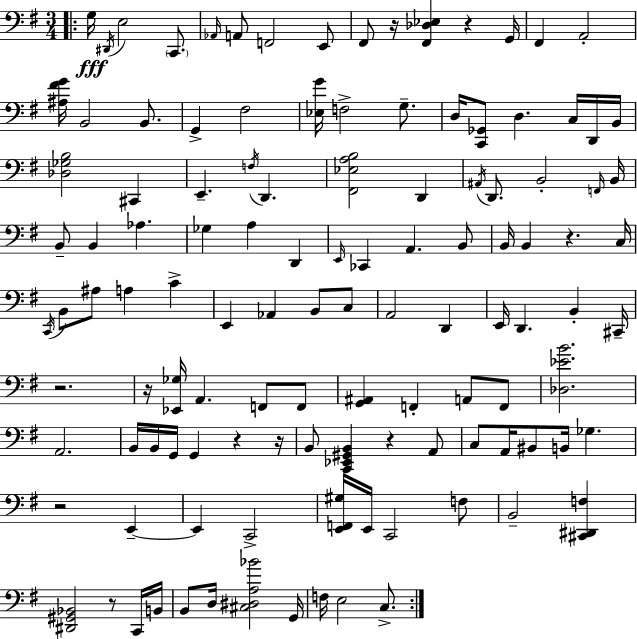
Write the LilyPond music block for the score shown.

{
  \clef bass
  \numericTimeSignature
  \time 3/4
  \key g \major
  \repeat volta 2 { \bar ".|:" g16\fff \acciaccatura { dis,16 } e2 \parenthesize c,8. | \grace { aes,16 } a,8 f,2 e,8 | fis,8 r16 <fis, des ees>4 r4 g,16 | fis,4 a,2-. | \break <ais fis' g'>16 b,2 b,8. | g,4-> fis2 | <ees g'>16 f2-> g8.-- | d16 <c, ges,>8 d4. c16 d,16 b,16 | \break <des ges b>2 cis,4 | e,4.-- \acciaccatura { f16 } d,4. | <fis, ees a b>2 d,4 | \acciaccatura { ais,16 } d,8. b,2-. \grace { f,16 } b,16 | \break b,8-- b,4 aes4. | ges4 a4 d,4 | \grace { e,16 } ces,4 a,4. b,8 | b,16 b,4 r4. c16 | \break \acciaccatura { c,16 } b,8 ais8 a4 c'4-> | e,4 aes,4 b,8 c8 | a,2 d,4 | e,16 d,4. b,4-. cis,16-- | \break r2. | r16 <ees, ges>16 a,4. f,8 f,8 | <g, ais,>4 f,4-. a,8 f,8 | <des ees' b'>2. | \break a,2. | b,16 b,16 g,16 g,4 r4 r16 | b,8 <c, ees, gis, b,>4 r4 a,8 | c8 a,16 bis,8 b,16 ges4. | \break r2 e,4--~ | e,4 c,2-> | <e, f, gis>16 e,16 c,2 f8 | b,2-- <cis, dis, f>4 | \break <dis, gis, bes,>2 r8 c,16 b,16 | b,8 d16 <cis dis a bes'>2 g,16 | f16 e2 c8.-> | }
}